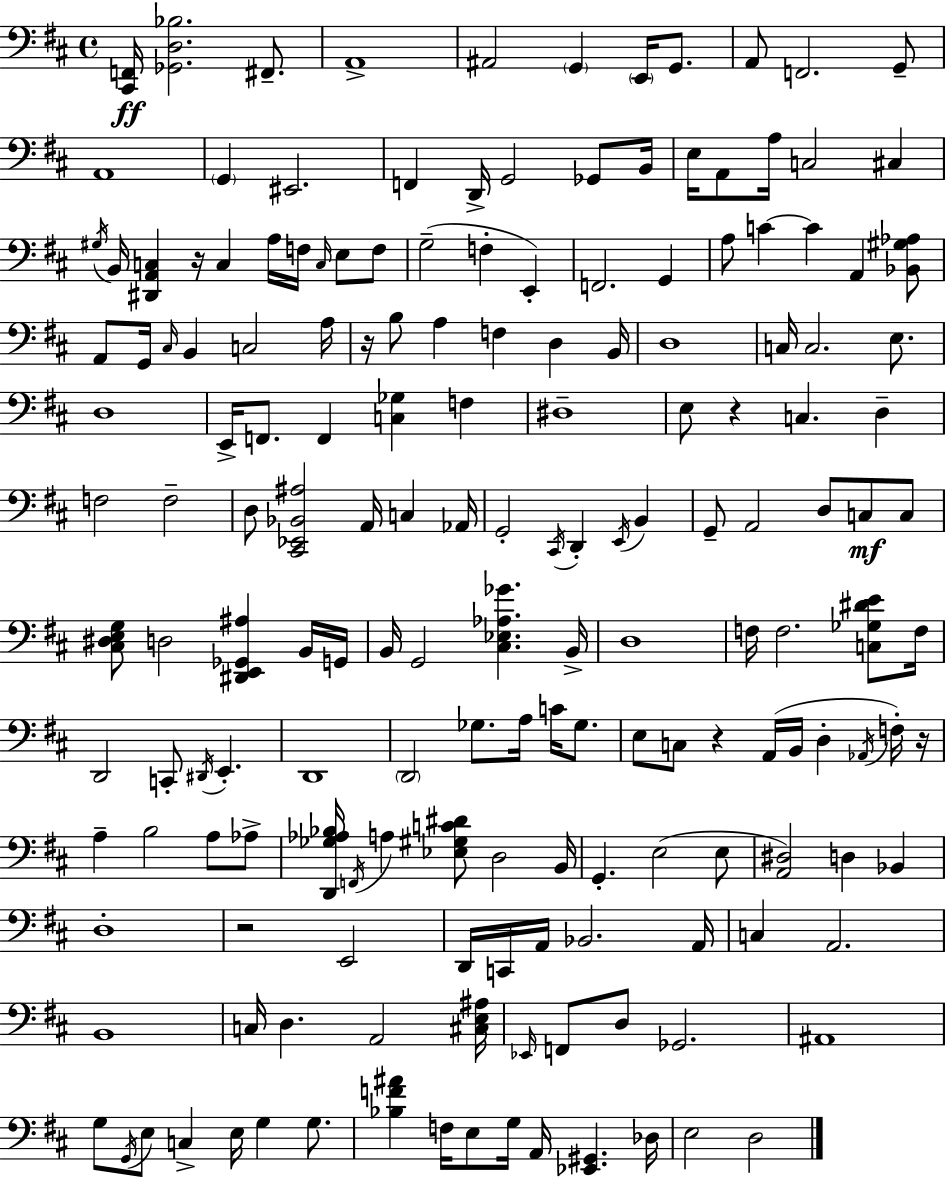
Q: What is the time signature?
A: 4/4